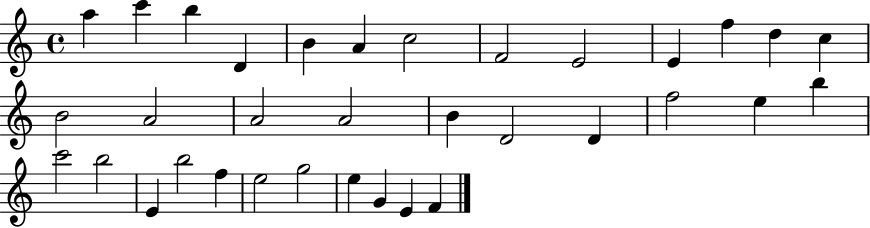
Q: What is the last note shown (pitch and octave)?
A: F4